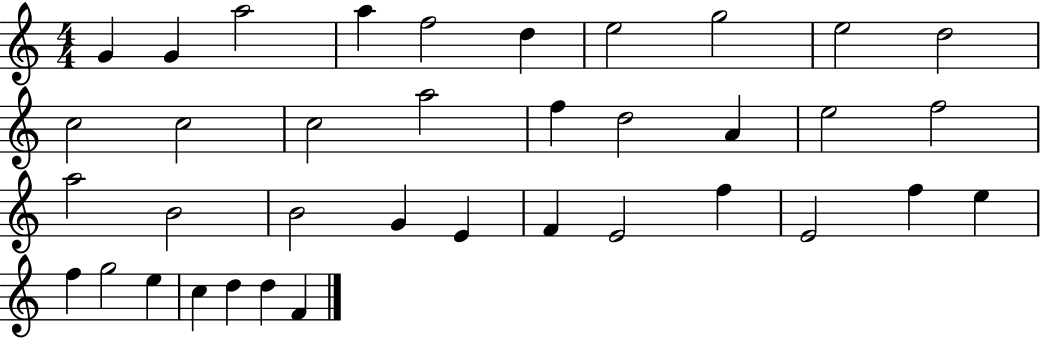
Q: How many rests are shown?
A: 0